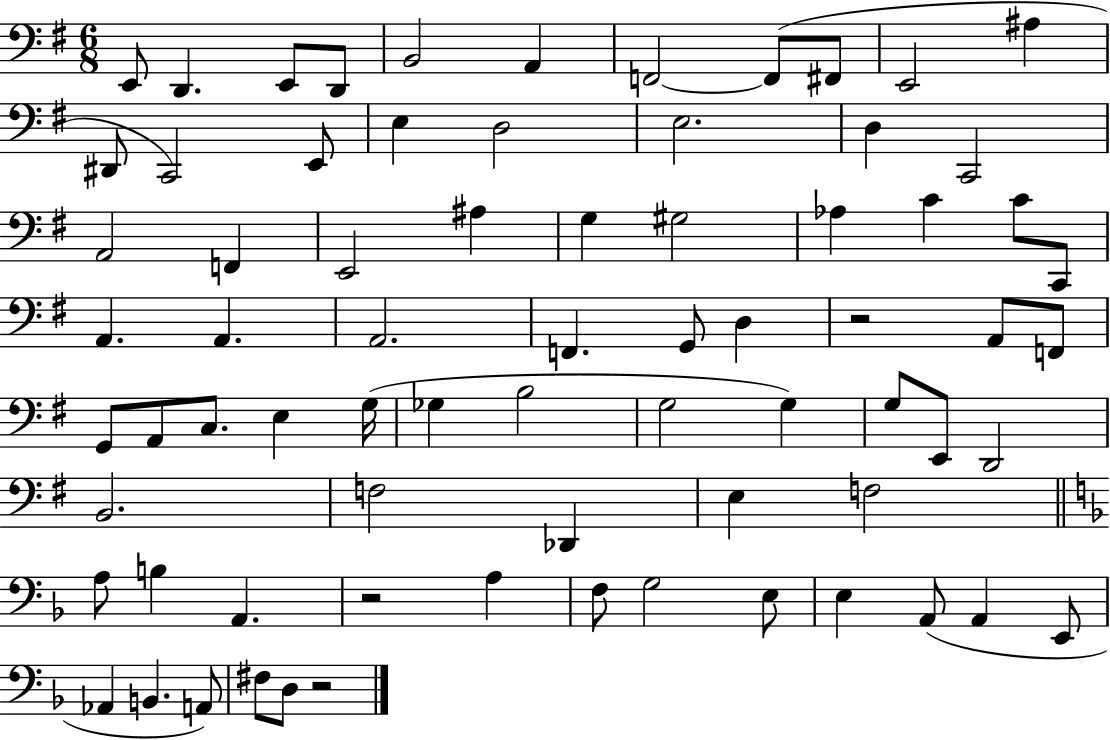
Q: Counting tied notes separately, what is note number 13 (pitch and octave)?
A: C2